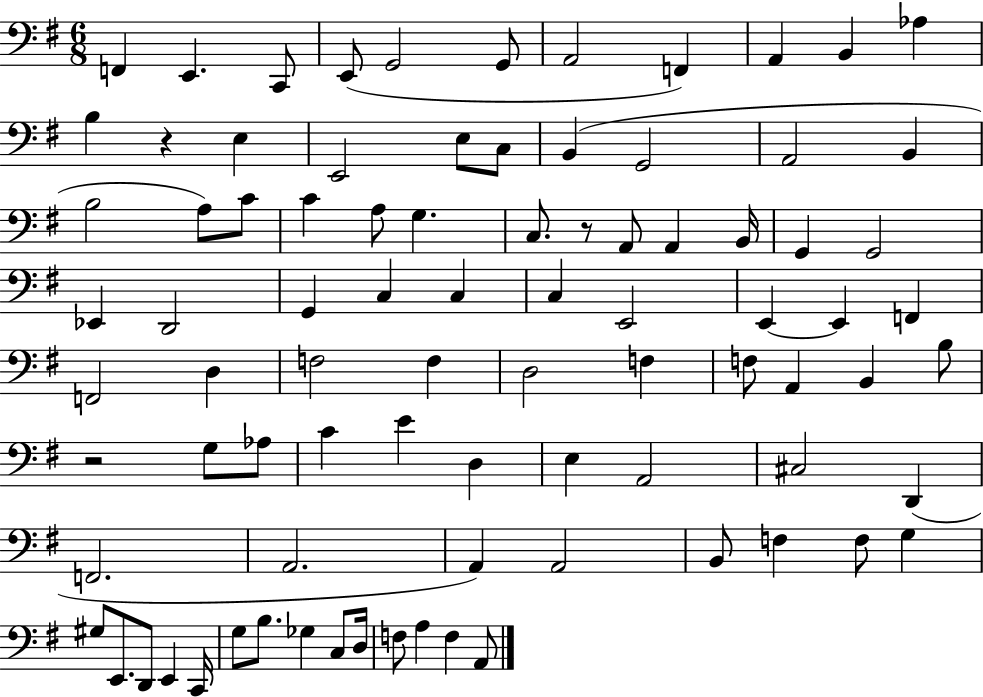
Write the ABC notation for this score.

X:1
T:
M:6/8
L:1/8
K:G clef=bass
=F,,2 E,,3 C,, | (E,, G,,4 G,, | A,,4 =F,,2) | A,,2 B,,2 _A,2 |
B,2 z2 E,2 | E,,4 E, C, | (B,,2 G,,4 | A,,4 B,,2 |
B,4 A,) C | C2 A, G,3 | C,3/2 z A,, A,,2 B,,/2 | G,,2 G,,4 |
_E,,2 D,,4 | G,,2 C,2 C,2 | C,2 E,,4 | E,,2- E,,2 =F,,2 |
=F,,4 D,2 | =F,4 =F,2 | D,4 =F,2 | =F, A,,2 B,,2 B, |
z4 G, _A, | C2 E2 D,2 | E,2 A,,4 | ^C,4 (D,,2 |
=F,,6 | A,,6 | A,,2) A,,4 | B,, =F,2 =F, G,2 |
^G, E,,3/2 D,, E,,2 C,,/2 | G, B,3/2 _G,2 C, D,/2 | =F, A,2 =F,2 A,, |]